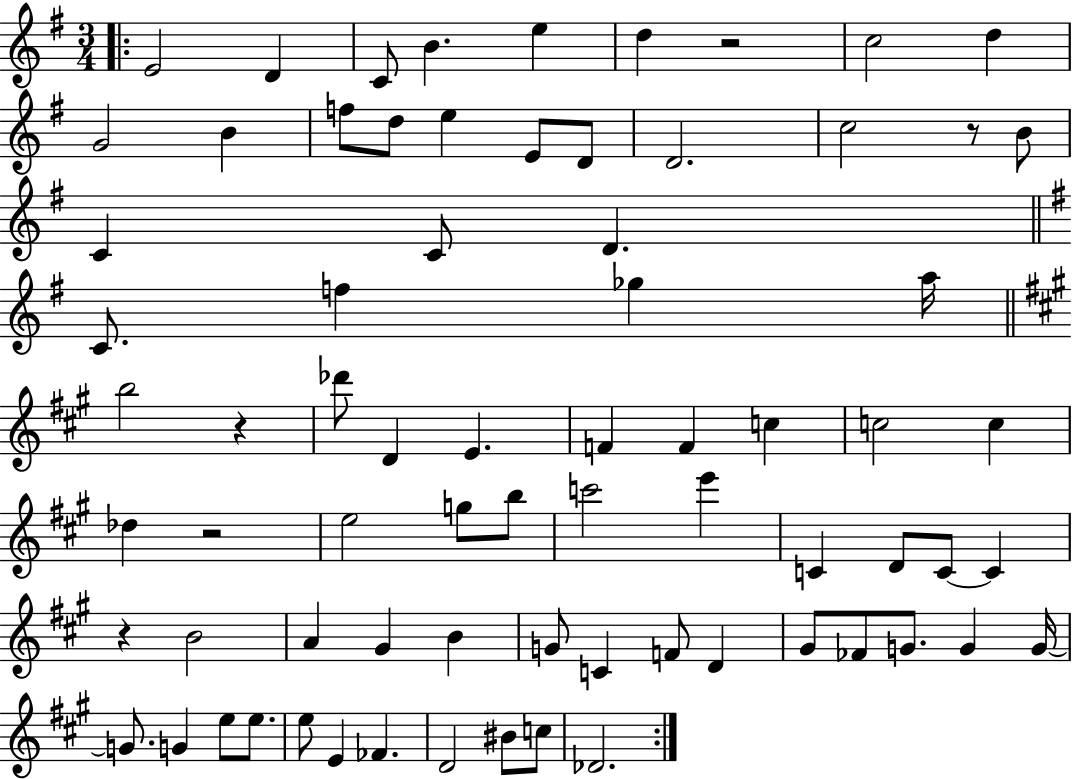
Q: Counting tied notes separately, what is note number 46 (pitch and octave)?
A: A4